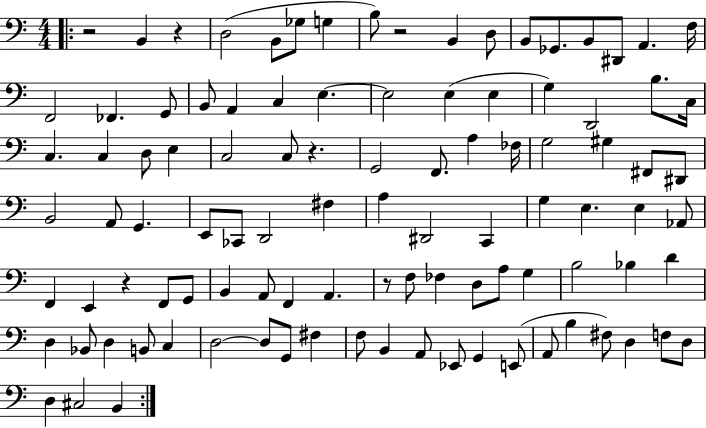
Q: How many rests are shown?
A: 6